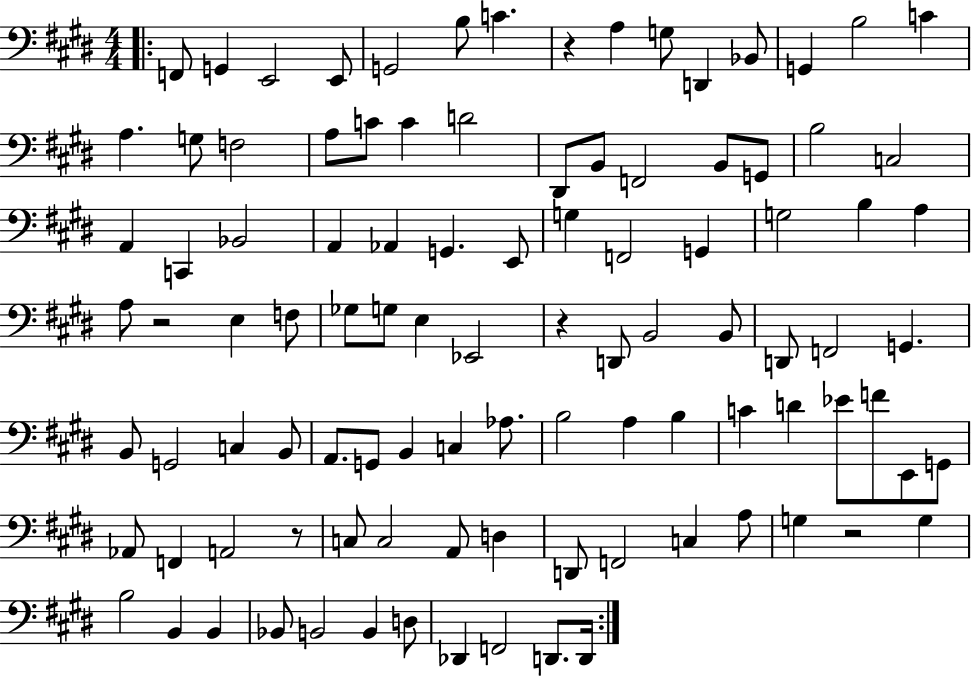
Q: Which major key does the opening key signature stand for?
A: E major